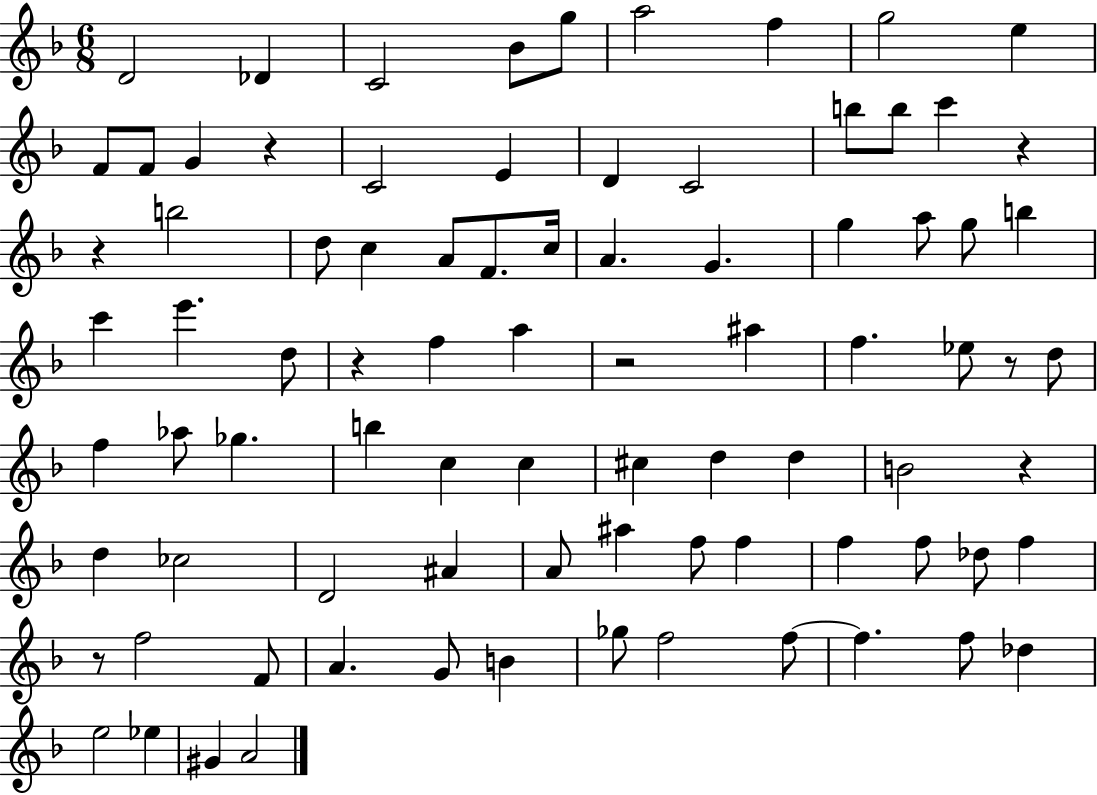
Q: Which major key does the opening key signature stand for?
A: F major